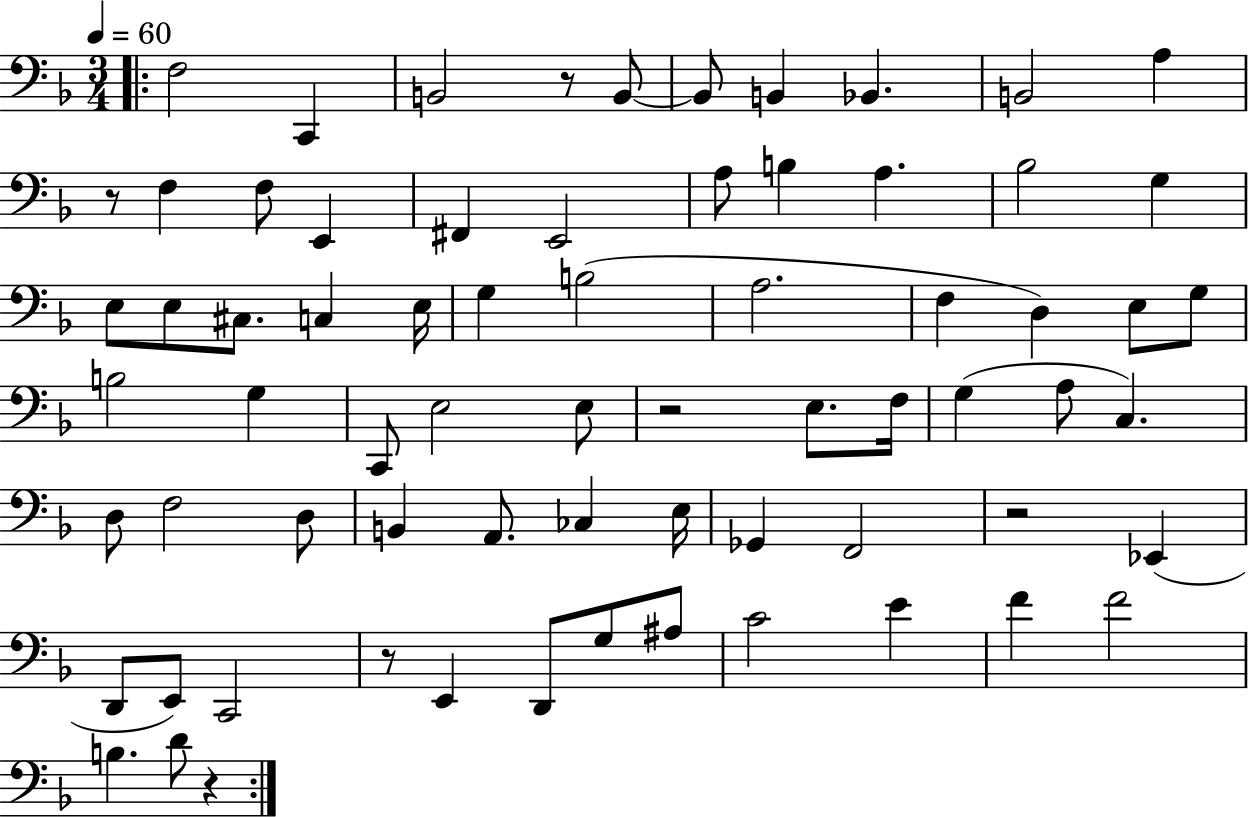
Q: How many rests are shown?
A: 6